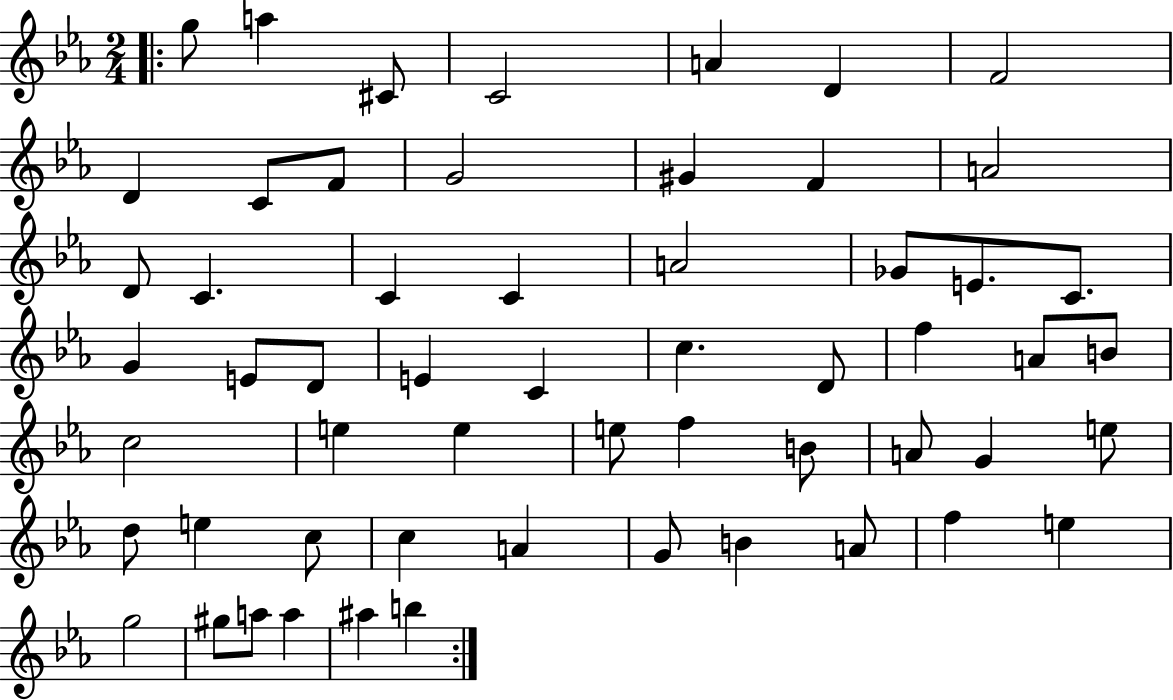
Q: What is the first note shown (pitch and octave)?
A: G5